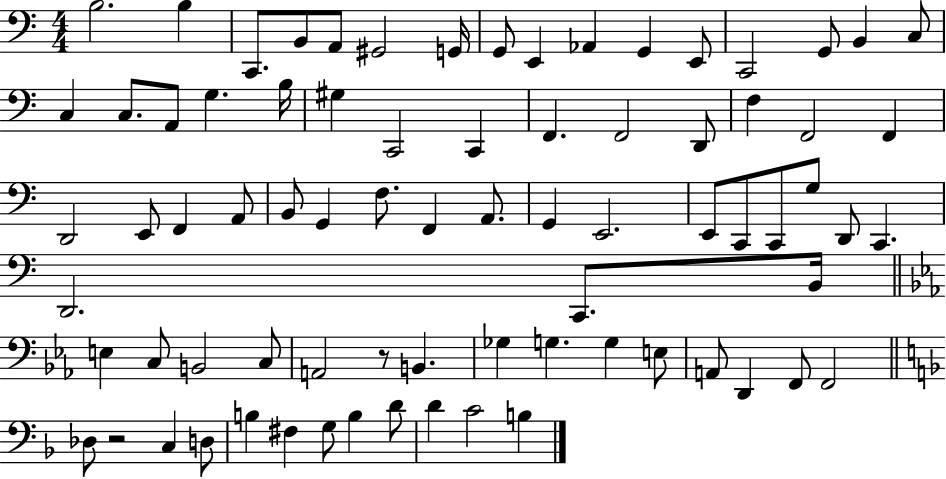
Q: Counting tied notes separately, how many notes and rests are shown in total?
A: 77